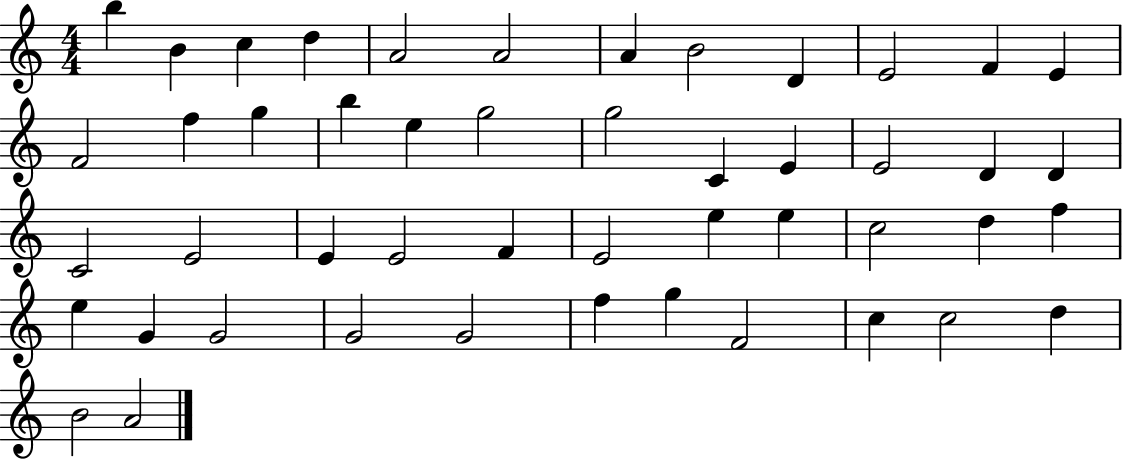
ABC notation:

X:1
T:
M:4/4
L:1/8
K:C
b2 B2 c2 d2 | A4 A4 | A2 B4 D2 | E4 F2 E2 |
F4 f2 g2 | b2 e2 g4 | g4 C2 E2 | E4 D2 D2 |
C4 E4 | E2 E4 F2 | E4 e2 e2 | c4 d2 f2 |
e2 G2 G4 | G4 G4 | f2 g2 F4 | c2 c4 d2 |
B4 A4 |]